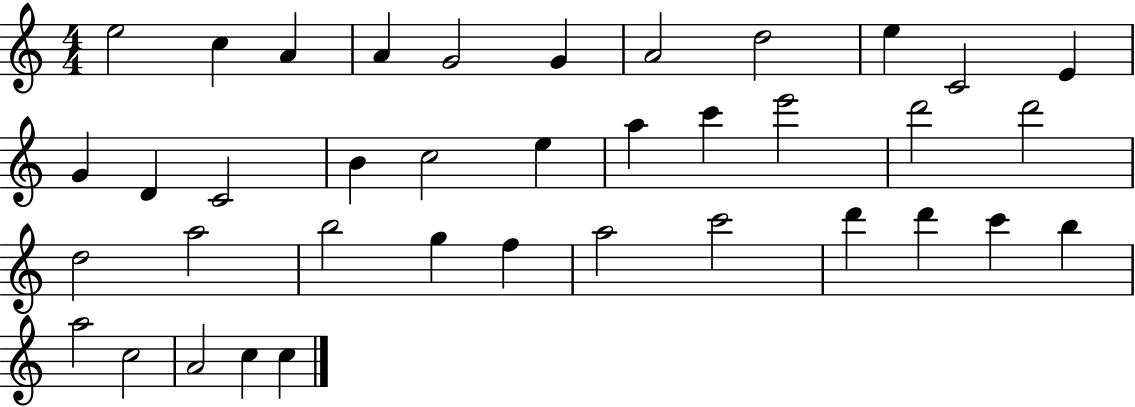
{
  \clef treble
  \numericTimeSignature
  \time 4/4
  \key c \major
  e''2 c''4 a'4 | a'4 g'2 g'4 | a'2 d''2 | e''4 c'2 e'4 | \break g'4 d'4 c'2 | b'4 c''2 e''4 | a''4 c'''4 e'''2 | d'''2 d'''2 | \break d''2 a''2 | b''2 g''4 f''4 | a''2 c'''2 | d'''4 d'''4 c'''4 b''4 | \break a''2 c''2 | a'2 c''4 c''4 | \bar "|."
}